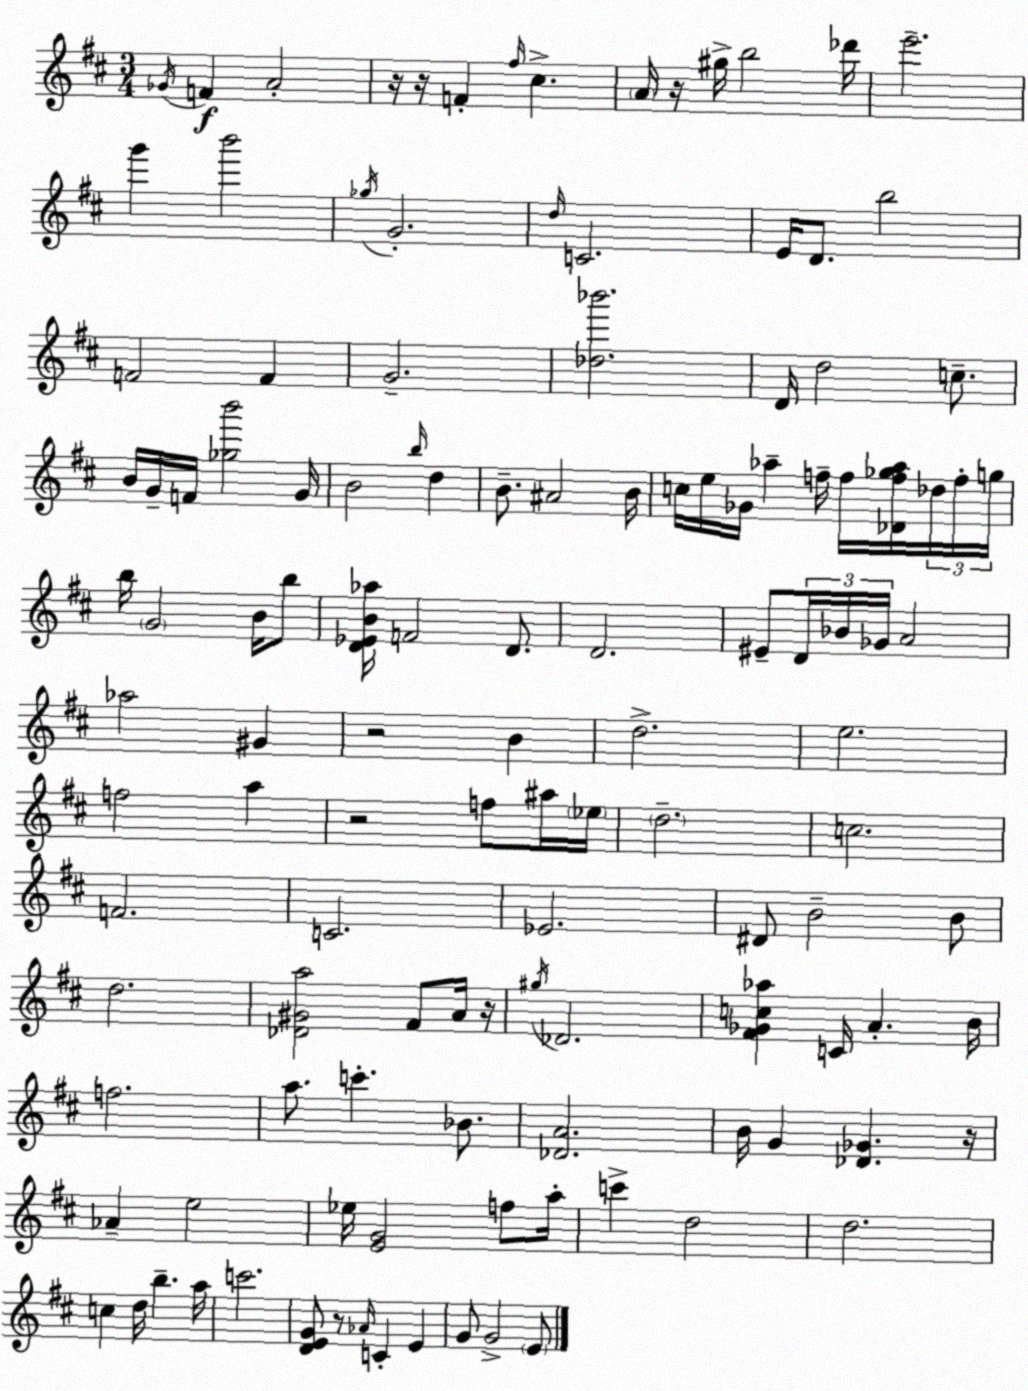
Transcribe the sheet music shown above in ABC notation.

X:1
T:
M:3/4
L:1/8
K:D
{/_G/2} !f!=F2 .A4 | z/2 z/2 .=F2 {^f/2} !accent!c3 | A/2 z/2 !accent!^g/2 b4 _d'/2 | !tenuto!e'6 |
g'2 b'4 | {/_g/2} .=G6 | {d/2} =C6 | E/2 D3/2 b4 |
=F4 =F2 | !tenuto!G6 | [_d_b']6 | D/2 d4 !tenuto!=c3/2 |
B/2 !tenuto!G/2 =F/2 [_gb']4 =G/2 | B4 {b/2} d2 | !tenuto!B3/2 ^A4 B/2 | =c/2 e/2 _G/2 !tenuto!_a2 !tenuto!=f/2 =f/2 [_D=f_g_a]/2 (3_d/2 .=f/2 =g/2 |
b/2 G4 B/2 b | [D_EB_a]/2 =F4 D3/2 | D6 | !tenuto!^E (3D/2 _B/2 _G/2 A4 |
_a4 ^G2 | z4 B2 | !accent!d6 | e6 |
=f4 a2 | z4 =f ^a/2 _e/2 | !tenuto!d6 | =c6 |
=F6 | =C6 | _E6 | ^D !tenuto!B4 B |
d6 | [_D^Ga]4 F A/2 z/2 | {/^g/2} _D6 | [F_G=c_a]2 =C/2 .=A3 B/2 |
=f6 | a3/2 .=c'3 _B3/2 | [_DA]6 | B/2 G2 [_D_G]3 z/2 |
!tenuto!_A2 e4 | _e/2 [=EG]4 =f .a/2 | !accent!=c'2 d4 | d6 |
=c2 d/2 !tenuto!b3 a/2 | =c'6 | [DEG] z {_A/2} .=C2 E2 | G !accent!G4 E |]